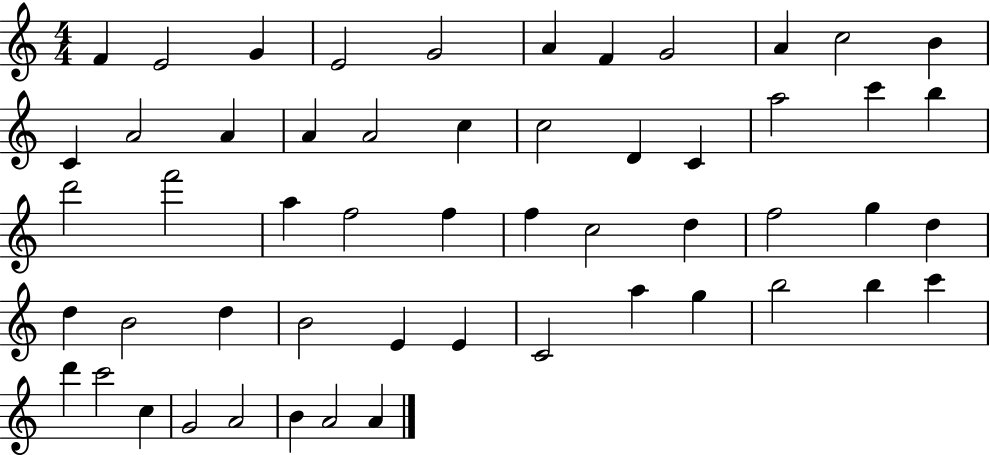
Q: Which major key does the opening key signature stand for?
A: C major